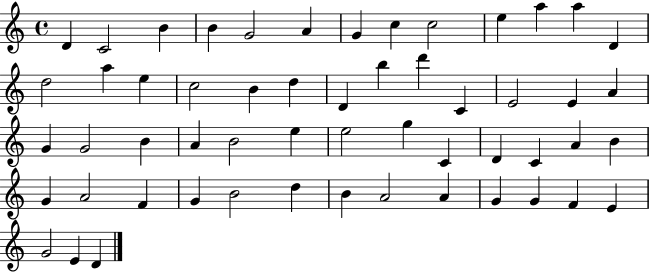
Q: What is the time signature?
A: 4/4